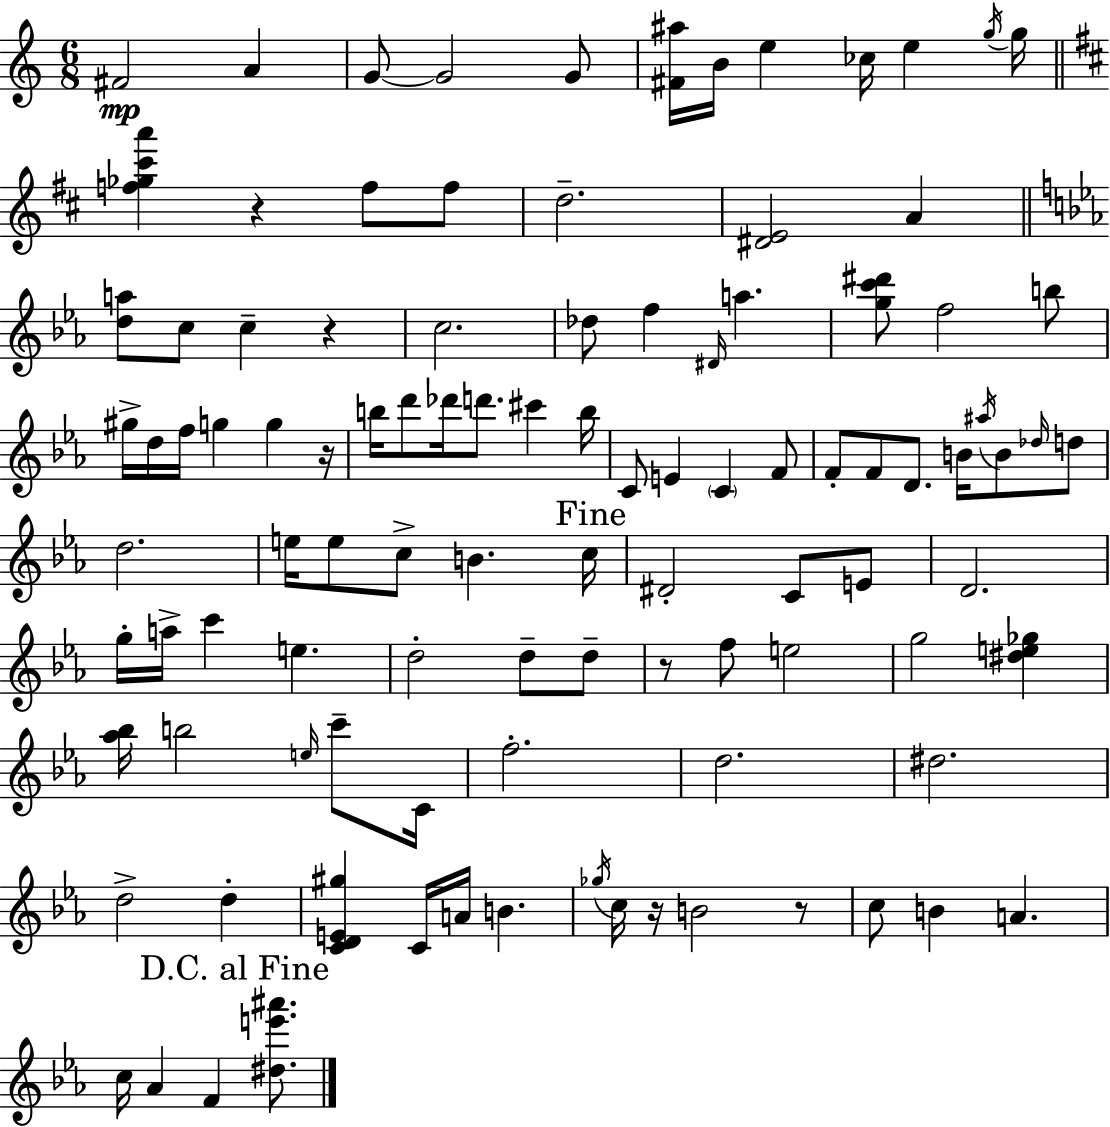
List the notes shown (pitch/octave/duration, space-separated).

F#4/h A4/q G4/e G4/h G4/e [F#4,A#5]/s B4/s E5/q Cb5/s E5/q {G5/s} G5/s [F5,Gb5,C#6,A6]/q R/q F5/e F5/e D5/h. [D#4,E4]/h A4/q [D5,A5]/e C5/e C5/q R/q C5/h. Db5/e F5/q {D#4/s} A5/q. [G5,C6,D#6]/e F5/h B5/e G#5/s D5/s F5/s G5/q G5/q R/s B5/s D6/e Db6/s D6/e. C#6/q B5/s C4/e E4/q C4/q F4/e F4/e F4/e D4/e. B4/s {A#5/s} B4/e {Db5/s} D5/e D5/h. E5/s E5/e C5/e B4/q. C5/s D#4/h C4/e E4/e D4/h. G5/s A5/s C6/q E5/q. D5/h D5/e D5/e R/e F5/e E5/h G5/h [D#5,E5,Gb5]/q [Ab5,Bb5]/s B5/h {E5/s} C6/e C4/s F5/h. D5/h. D#5/h. D5/h D5/q [C4,D4,E4,G#5]/q C4/s A4/s B4/q. {Gb5/s} C5/s R/s B4/h R/e C5/e B4/q A4/q. C5/s Ab4/q F4/q [D#5,E6,A#6]/e.